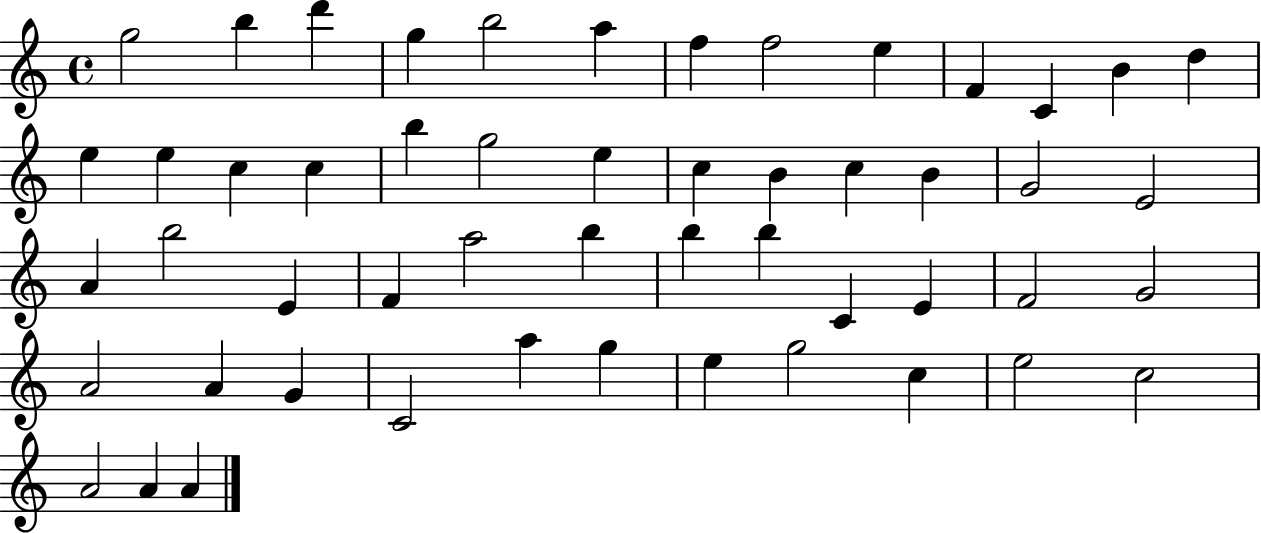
{
  \clef treble
  \time 4/4
  \defaultTimeSignature
  \key c \major
  g''2 b''4 d'''4 | g''4 b''2 a''4 | f''4 f''2 e''4 | f'4 c'4 b'4 d''4 | \break e''4 e''4 c''4 c''4 | b''4 g''2 e''4 | c''4 b'4 c''4 b'4 | g'2 e'2 | \break a'4 b''2 e'4 | f'4 a''2 b''4 | b''4 b''4 c'4 e'4 | f'2 g'2 | \break a'2 a'4 g'4 | c'2 a''4 g''4 | e''4 g''2 c''4 | e''2 c''2 | \break a'2 a'4 a'4 | \bar "|."
}